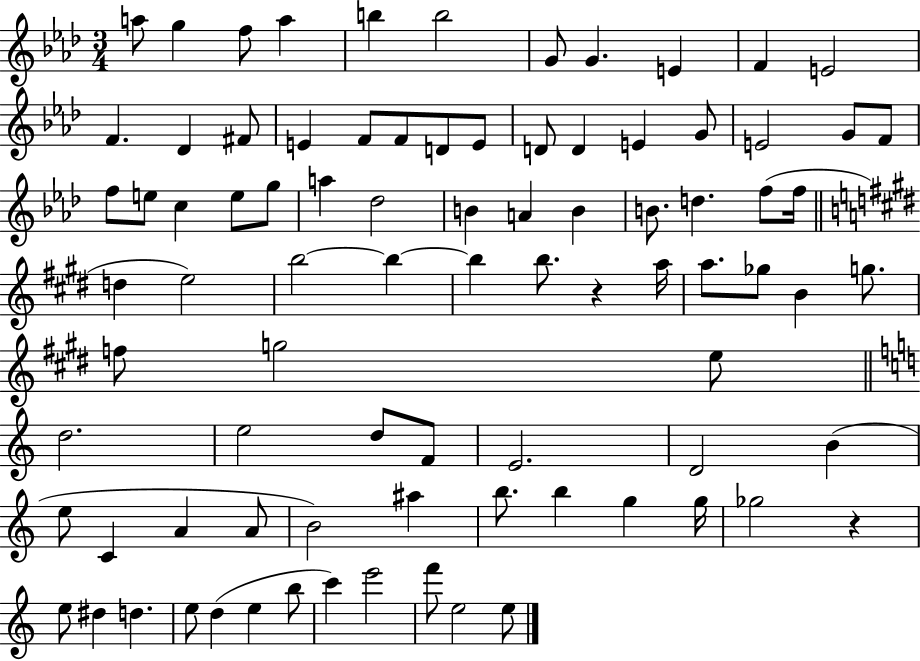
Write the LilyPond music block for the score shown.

{
  \clef treble
  \numericTimeSignature
  \time 3/4
  \key aes \major
  a''8 g''4 f''8 a''4 | b''4 b''2 | g'8 g'4. e'4 | f'4 e'2 | \break f'4. des'4 fis'8 | e'4 f'8 f'8 d'8 e'8 | d'8 d'4 e'4 g'8 | e'2 g'8 f'8 | \break f''8 e''8 c''4 e''8 g''8 | a''4 des''2 | b'4 a'4 b'4 | b'8. d''4. f''8( f''16 | \break \bar "||" \break \key e \major d''4 e''2) | b''2~ b''4~ | b''4 b''8. r4 a''16 | a''8. ges''8 b'4 g''8. | \break f''8 g''2 e''8 | \bar "||" \break \key a \minor d''2. | e''2 d''8 f'8 | e'2. | d'2 b'4( | \break e''8 c'4 a'4 a'8 | b'2) ais''4 | b''8. b''4 g''4 g''16 | ges''2 r4 | \break e''8 dis''4 d''4. | e''8 d''4( e''4 b''8 | c'''4) e'''2 | f'''8 e''2 e''8 | \break \bar "|."
}